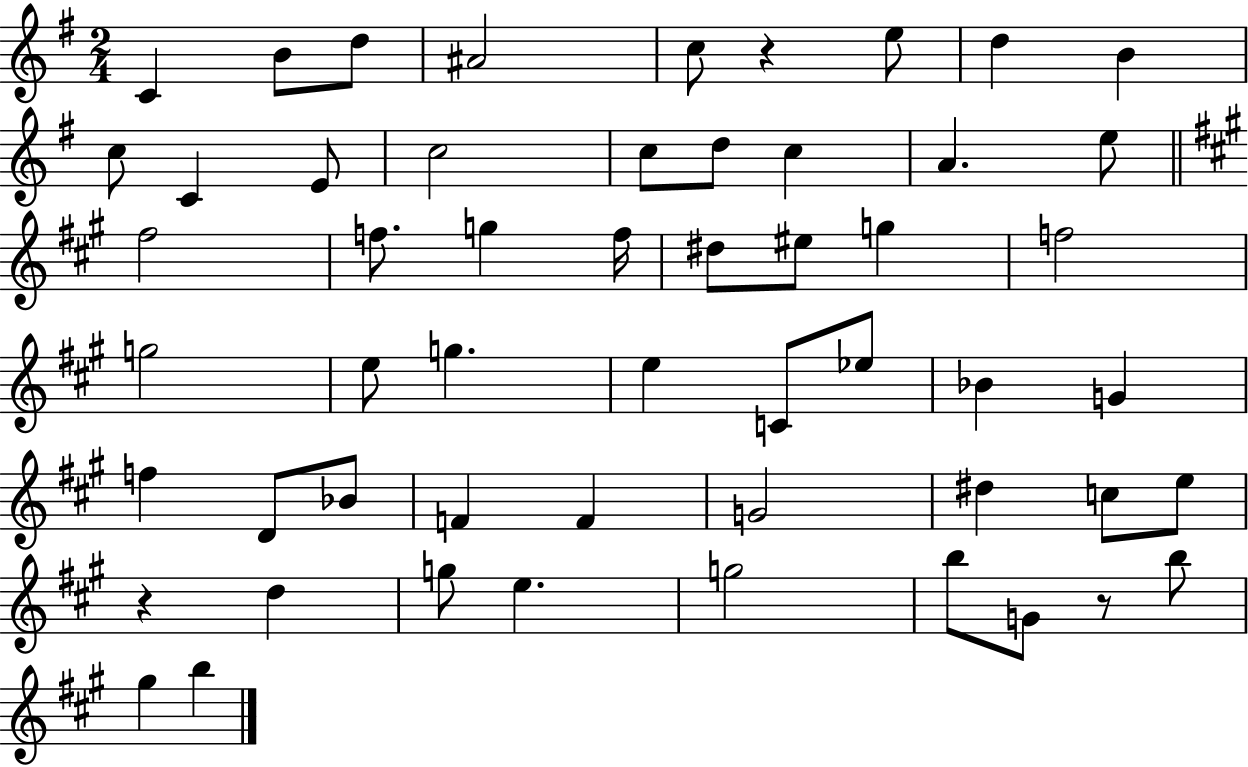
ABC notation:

X:1
T:
M:2/4
L:1/8
K:G
C2 B d | ^A4 | c z2 e | d2 B2 |
c C2 E | c4 | c d c2 | A3 e ||
K:A
f4 | =f3/2 =g2 =f/2 | ^d ^e =g2 | =f4 |
=g4 | e =g3 | e2 =C _e | _B2 =G2 |
=f2 D _B | =F2 =F2 | =G4 | ^d2 =c e |
z2 d2 | =g e3 | =g4 | b =G z b |
g2 b2 |]